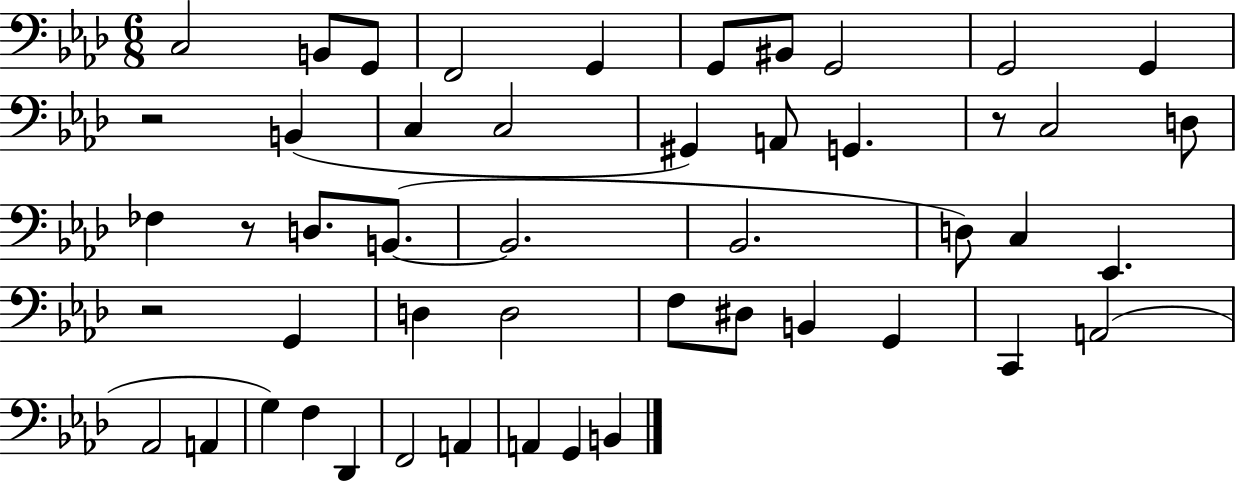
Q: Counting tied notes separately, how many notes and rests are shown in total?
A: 49